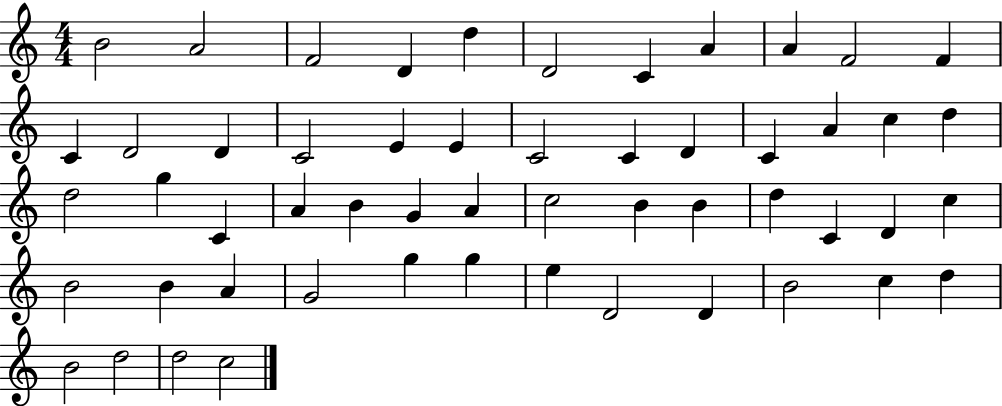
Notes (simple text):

B4/h A4/h F4/h D4/q D5/q D4/h C4/q A4/q A4/q F4/h F4/q C4/q D4/h D4/q C4/h E4/q E4/q C4/h C4/q D4/q C4/q A4/q C5/q D5/q D5/h G5/q C4/q A4/q B4/q G4/q A4/q C5/h B4/q B4/q D5/q C4/q D4/q C5/q B4/h B4/q A4/q G4/h G5/q G5/q E5/q D4/h D4/q B4/h C5/q D5/q B4/h D5/h D5/h C5/h